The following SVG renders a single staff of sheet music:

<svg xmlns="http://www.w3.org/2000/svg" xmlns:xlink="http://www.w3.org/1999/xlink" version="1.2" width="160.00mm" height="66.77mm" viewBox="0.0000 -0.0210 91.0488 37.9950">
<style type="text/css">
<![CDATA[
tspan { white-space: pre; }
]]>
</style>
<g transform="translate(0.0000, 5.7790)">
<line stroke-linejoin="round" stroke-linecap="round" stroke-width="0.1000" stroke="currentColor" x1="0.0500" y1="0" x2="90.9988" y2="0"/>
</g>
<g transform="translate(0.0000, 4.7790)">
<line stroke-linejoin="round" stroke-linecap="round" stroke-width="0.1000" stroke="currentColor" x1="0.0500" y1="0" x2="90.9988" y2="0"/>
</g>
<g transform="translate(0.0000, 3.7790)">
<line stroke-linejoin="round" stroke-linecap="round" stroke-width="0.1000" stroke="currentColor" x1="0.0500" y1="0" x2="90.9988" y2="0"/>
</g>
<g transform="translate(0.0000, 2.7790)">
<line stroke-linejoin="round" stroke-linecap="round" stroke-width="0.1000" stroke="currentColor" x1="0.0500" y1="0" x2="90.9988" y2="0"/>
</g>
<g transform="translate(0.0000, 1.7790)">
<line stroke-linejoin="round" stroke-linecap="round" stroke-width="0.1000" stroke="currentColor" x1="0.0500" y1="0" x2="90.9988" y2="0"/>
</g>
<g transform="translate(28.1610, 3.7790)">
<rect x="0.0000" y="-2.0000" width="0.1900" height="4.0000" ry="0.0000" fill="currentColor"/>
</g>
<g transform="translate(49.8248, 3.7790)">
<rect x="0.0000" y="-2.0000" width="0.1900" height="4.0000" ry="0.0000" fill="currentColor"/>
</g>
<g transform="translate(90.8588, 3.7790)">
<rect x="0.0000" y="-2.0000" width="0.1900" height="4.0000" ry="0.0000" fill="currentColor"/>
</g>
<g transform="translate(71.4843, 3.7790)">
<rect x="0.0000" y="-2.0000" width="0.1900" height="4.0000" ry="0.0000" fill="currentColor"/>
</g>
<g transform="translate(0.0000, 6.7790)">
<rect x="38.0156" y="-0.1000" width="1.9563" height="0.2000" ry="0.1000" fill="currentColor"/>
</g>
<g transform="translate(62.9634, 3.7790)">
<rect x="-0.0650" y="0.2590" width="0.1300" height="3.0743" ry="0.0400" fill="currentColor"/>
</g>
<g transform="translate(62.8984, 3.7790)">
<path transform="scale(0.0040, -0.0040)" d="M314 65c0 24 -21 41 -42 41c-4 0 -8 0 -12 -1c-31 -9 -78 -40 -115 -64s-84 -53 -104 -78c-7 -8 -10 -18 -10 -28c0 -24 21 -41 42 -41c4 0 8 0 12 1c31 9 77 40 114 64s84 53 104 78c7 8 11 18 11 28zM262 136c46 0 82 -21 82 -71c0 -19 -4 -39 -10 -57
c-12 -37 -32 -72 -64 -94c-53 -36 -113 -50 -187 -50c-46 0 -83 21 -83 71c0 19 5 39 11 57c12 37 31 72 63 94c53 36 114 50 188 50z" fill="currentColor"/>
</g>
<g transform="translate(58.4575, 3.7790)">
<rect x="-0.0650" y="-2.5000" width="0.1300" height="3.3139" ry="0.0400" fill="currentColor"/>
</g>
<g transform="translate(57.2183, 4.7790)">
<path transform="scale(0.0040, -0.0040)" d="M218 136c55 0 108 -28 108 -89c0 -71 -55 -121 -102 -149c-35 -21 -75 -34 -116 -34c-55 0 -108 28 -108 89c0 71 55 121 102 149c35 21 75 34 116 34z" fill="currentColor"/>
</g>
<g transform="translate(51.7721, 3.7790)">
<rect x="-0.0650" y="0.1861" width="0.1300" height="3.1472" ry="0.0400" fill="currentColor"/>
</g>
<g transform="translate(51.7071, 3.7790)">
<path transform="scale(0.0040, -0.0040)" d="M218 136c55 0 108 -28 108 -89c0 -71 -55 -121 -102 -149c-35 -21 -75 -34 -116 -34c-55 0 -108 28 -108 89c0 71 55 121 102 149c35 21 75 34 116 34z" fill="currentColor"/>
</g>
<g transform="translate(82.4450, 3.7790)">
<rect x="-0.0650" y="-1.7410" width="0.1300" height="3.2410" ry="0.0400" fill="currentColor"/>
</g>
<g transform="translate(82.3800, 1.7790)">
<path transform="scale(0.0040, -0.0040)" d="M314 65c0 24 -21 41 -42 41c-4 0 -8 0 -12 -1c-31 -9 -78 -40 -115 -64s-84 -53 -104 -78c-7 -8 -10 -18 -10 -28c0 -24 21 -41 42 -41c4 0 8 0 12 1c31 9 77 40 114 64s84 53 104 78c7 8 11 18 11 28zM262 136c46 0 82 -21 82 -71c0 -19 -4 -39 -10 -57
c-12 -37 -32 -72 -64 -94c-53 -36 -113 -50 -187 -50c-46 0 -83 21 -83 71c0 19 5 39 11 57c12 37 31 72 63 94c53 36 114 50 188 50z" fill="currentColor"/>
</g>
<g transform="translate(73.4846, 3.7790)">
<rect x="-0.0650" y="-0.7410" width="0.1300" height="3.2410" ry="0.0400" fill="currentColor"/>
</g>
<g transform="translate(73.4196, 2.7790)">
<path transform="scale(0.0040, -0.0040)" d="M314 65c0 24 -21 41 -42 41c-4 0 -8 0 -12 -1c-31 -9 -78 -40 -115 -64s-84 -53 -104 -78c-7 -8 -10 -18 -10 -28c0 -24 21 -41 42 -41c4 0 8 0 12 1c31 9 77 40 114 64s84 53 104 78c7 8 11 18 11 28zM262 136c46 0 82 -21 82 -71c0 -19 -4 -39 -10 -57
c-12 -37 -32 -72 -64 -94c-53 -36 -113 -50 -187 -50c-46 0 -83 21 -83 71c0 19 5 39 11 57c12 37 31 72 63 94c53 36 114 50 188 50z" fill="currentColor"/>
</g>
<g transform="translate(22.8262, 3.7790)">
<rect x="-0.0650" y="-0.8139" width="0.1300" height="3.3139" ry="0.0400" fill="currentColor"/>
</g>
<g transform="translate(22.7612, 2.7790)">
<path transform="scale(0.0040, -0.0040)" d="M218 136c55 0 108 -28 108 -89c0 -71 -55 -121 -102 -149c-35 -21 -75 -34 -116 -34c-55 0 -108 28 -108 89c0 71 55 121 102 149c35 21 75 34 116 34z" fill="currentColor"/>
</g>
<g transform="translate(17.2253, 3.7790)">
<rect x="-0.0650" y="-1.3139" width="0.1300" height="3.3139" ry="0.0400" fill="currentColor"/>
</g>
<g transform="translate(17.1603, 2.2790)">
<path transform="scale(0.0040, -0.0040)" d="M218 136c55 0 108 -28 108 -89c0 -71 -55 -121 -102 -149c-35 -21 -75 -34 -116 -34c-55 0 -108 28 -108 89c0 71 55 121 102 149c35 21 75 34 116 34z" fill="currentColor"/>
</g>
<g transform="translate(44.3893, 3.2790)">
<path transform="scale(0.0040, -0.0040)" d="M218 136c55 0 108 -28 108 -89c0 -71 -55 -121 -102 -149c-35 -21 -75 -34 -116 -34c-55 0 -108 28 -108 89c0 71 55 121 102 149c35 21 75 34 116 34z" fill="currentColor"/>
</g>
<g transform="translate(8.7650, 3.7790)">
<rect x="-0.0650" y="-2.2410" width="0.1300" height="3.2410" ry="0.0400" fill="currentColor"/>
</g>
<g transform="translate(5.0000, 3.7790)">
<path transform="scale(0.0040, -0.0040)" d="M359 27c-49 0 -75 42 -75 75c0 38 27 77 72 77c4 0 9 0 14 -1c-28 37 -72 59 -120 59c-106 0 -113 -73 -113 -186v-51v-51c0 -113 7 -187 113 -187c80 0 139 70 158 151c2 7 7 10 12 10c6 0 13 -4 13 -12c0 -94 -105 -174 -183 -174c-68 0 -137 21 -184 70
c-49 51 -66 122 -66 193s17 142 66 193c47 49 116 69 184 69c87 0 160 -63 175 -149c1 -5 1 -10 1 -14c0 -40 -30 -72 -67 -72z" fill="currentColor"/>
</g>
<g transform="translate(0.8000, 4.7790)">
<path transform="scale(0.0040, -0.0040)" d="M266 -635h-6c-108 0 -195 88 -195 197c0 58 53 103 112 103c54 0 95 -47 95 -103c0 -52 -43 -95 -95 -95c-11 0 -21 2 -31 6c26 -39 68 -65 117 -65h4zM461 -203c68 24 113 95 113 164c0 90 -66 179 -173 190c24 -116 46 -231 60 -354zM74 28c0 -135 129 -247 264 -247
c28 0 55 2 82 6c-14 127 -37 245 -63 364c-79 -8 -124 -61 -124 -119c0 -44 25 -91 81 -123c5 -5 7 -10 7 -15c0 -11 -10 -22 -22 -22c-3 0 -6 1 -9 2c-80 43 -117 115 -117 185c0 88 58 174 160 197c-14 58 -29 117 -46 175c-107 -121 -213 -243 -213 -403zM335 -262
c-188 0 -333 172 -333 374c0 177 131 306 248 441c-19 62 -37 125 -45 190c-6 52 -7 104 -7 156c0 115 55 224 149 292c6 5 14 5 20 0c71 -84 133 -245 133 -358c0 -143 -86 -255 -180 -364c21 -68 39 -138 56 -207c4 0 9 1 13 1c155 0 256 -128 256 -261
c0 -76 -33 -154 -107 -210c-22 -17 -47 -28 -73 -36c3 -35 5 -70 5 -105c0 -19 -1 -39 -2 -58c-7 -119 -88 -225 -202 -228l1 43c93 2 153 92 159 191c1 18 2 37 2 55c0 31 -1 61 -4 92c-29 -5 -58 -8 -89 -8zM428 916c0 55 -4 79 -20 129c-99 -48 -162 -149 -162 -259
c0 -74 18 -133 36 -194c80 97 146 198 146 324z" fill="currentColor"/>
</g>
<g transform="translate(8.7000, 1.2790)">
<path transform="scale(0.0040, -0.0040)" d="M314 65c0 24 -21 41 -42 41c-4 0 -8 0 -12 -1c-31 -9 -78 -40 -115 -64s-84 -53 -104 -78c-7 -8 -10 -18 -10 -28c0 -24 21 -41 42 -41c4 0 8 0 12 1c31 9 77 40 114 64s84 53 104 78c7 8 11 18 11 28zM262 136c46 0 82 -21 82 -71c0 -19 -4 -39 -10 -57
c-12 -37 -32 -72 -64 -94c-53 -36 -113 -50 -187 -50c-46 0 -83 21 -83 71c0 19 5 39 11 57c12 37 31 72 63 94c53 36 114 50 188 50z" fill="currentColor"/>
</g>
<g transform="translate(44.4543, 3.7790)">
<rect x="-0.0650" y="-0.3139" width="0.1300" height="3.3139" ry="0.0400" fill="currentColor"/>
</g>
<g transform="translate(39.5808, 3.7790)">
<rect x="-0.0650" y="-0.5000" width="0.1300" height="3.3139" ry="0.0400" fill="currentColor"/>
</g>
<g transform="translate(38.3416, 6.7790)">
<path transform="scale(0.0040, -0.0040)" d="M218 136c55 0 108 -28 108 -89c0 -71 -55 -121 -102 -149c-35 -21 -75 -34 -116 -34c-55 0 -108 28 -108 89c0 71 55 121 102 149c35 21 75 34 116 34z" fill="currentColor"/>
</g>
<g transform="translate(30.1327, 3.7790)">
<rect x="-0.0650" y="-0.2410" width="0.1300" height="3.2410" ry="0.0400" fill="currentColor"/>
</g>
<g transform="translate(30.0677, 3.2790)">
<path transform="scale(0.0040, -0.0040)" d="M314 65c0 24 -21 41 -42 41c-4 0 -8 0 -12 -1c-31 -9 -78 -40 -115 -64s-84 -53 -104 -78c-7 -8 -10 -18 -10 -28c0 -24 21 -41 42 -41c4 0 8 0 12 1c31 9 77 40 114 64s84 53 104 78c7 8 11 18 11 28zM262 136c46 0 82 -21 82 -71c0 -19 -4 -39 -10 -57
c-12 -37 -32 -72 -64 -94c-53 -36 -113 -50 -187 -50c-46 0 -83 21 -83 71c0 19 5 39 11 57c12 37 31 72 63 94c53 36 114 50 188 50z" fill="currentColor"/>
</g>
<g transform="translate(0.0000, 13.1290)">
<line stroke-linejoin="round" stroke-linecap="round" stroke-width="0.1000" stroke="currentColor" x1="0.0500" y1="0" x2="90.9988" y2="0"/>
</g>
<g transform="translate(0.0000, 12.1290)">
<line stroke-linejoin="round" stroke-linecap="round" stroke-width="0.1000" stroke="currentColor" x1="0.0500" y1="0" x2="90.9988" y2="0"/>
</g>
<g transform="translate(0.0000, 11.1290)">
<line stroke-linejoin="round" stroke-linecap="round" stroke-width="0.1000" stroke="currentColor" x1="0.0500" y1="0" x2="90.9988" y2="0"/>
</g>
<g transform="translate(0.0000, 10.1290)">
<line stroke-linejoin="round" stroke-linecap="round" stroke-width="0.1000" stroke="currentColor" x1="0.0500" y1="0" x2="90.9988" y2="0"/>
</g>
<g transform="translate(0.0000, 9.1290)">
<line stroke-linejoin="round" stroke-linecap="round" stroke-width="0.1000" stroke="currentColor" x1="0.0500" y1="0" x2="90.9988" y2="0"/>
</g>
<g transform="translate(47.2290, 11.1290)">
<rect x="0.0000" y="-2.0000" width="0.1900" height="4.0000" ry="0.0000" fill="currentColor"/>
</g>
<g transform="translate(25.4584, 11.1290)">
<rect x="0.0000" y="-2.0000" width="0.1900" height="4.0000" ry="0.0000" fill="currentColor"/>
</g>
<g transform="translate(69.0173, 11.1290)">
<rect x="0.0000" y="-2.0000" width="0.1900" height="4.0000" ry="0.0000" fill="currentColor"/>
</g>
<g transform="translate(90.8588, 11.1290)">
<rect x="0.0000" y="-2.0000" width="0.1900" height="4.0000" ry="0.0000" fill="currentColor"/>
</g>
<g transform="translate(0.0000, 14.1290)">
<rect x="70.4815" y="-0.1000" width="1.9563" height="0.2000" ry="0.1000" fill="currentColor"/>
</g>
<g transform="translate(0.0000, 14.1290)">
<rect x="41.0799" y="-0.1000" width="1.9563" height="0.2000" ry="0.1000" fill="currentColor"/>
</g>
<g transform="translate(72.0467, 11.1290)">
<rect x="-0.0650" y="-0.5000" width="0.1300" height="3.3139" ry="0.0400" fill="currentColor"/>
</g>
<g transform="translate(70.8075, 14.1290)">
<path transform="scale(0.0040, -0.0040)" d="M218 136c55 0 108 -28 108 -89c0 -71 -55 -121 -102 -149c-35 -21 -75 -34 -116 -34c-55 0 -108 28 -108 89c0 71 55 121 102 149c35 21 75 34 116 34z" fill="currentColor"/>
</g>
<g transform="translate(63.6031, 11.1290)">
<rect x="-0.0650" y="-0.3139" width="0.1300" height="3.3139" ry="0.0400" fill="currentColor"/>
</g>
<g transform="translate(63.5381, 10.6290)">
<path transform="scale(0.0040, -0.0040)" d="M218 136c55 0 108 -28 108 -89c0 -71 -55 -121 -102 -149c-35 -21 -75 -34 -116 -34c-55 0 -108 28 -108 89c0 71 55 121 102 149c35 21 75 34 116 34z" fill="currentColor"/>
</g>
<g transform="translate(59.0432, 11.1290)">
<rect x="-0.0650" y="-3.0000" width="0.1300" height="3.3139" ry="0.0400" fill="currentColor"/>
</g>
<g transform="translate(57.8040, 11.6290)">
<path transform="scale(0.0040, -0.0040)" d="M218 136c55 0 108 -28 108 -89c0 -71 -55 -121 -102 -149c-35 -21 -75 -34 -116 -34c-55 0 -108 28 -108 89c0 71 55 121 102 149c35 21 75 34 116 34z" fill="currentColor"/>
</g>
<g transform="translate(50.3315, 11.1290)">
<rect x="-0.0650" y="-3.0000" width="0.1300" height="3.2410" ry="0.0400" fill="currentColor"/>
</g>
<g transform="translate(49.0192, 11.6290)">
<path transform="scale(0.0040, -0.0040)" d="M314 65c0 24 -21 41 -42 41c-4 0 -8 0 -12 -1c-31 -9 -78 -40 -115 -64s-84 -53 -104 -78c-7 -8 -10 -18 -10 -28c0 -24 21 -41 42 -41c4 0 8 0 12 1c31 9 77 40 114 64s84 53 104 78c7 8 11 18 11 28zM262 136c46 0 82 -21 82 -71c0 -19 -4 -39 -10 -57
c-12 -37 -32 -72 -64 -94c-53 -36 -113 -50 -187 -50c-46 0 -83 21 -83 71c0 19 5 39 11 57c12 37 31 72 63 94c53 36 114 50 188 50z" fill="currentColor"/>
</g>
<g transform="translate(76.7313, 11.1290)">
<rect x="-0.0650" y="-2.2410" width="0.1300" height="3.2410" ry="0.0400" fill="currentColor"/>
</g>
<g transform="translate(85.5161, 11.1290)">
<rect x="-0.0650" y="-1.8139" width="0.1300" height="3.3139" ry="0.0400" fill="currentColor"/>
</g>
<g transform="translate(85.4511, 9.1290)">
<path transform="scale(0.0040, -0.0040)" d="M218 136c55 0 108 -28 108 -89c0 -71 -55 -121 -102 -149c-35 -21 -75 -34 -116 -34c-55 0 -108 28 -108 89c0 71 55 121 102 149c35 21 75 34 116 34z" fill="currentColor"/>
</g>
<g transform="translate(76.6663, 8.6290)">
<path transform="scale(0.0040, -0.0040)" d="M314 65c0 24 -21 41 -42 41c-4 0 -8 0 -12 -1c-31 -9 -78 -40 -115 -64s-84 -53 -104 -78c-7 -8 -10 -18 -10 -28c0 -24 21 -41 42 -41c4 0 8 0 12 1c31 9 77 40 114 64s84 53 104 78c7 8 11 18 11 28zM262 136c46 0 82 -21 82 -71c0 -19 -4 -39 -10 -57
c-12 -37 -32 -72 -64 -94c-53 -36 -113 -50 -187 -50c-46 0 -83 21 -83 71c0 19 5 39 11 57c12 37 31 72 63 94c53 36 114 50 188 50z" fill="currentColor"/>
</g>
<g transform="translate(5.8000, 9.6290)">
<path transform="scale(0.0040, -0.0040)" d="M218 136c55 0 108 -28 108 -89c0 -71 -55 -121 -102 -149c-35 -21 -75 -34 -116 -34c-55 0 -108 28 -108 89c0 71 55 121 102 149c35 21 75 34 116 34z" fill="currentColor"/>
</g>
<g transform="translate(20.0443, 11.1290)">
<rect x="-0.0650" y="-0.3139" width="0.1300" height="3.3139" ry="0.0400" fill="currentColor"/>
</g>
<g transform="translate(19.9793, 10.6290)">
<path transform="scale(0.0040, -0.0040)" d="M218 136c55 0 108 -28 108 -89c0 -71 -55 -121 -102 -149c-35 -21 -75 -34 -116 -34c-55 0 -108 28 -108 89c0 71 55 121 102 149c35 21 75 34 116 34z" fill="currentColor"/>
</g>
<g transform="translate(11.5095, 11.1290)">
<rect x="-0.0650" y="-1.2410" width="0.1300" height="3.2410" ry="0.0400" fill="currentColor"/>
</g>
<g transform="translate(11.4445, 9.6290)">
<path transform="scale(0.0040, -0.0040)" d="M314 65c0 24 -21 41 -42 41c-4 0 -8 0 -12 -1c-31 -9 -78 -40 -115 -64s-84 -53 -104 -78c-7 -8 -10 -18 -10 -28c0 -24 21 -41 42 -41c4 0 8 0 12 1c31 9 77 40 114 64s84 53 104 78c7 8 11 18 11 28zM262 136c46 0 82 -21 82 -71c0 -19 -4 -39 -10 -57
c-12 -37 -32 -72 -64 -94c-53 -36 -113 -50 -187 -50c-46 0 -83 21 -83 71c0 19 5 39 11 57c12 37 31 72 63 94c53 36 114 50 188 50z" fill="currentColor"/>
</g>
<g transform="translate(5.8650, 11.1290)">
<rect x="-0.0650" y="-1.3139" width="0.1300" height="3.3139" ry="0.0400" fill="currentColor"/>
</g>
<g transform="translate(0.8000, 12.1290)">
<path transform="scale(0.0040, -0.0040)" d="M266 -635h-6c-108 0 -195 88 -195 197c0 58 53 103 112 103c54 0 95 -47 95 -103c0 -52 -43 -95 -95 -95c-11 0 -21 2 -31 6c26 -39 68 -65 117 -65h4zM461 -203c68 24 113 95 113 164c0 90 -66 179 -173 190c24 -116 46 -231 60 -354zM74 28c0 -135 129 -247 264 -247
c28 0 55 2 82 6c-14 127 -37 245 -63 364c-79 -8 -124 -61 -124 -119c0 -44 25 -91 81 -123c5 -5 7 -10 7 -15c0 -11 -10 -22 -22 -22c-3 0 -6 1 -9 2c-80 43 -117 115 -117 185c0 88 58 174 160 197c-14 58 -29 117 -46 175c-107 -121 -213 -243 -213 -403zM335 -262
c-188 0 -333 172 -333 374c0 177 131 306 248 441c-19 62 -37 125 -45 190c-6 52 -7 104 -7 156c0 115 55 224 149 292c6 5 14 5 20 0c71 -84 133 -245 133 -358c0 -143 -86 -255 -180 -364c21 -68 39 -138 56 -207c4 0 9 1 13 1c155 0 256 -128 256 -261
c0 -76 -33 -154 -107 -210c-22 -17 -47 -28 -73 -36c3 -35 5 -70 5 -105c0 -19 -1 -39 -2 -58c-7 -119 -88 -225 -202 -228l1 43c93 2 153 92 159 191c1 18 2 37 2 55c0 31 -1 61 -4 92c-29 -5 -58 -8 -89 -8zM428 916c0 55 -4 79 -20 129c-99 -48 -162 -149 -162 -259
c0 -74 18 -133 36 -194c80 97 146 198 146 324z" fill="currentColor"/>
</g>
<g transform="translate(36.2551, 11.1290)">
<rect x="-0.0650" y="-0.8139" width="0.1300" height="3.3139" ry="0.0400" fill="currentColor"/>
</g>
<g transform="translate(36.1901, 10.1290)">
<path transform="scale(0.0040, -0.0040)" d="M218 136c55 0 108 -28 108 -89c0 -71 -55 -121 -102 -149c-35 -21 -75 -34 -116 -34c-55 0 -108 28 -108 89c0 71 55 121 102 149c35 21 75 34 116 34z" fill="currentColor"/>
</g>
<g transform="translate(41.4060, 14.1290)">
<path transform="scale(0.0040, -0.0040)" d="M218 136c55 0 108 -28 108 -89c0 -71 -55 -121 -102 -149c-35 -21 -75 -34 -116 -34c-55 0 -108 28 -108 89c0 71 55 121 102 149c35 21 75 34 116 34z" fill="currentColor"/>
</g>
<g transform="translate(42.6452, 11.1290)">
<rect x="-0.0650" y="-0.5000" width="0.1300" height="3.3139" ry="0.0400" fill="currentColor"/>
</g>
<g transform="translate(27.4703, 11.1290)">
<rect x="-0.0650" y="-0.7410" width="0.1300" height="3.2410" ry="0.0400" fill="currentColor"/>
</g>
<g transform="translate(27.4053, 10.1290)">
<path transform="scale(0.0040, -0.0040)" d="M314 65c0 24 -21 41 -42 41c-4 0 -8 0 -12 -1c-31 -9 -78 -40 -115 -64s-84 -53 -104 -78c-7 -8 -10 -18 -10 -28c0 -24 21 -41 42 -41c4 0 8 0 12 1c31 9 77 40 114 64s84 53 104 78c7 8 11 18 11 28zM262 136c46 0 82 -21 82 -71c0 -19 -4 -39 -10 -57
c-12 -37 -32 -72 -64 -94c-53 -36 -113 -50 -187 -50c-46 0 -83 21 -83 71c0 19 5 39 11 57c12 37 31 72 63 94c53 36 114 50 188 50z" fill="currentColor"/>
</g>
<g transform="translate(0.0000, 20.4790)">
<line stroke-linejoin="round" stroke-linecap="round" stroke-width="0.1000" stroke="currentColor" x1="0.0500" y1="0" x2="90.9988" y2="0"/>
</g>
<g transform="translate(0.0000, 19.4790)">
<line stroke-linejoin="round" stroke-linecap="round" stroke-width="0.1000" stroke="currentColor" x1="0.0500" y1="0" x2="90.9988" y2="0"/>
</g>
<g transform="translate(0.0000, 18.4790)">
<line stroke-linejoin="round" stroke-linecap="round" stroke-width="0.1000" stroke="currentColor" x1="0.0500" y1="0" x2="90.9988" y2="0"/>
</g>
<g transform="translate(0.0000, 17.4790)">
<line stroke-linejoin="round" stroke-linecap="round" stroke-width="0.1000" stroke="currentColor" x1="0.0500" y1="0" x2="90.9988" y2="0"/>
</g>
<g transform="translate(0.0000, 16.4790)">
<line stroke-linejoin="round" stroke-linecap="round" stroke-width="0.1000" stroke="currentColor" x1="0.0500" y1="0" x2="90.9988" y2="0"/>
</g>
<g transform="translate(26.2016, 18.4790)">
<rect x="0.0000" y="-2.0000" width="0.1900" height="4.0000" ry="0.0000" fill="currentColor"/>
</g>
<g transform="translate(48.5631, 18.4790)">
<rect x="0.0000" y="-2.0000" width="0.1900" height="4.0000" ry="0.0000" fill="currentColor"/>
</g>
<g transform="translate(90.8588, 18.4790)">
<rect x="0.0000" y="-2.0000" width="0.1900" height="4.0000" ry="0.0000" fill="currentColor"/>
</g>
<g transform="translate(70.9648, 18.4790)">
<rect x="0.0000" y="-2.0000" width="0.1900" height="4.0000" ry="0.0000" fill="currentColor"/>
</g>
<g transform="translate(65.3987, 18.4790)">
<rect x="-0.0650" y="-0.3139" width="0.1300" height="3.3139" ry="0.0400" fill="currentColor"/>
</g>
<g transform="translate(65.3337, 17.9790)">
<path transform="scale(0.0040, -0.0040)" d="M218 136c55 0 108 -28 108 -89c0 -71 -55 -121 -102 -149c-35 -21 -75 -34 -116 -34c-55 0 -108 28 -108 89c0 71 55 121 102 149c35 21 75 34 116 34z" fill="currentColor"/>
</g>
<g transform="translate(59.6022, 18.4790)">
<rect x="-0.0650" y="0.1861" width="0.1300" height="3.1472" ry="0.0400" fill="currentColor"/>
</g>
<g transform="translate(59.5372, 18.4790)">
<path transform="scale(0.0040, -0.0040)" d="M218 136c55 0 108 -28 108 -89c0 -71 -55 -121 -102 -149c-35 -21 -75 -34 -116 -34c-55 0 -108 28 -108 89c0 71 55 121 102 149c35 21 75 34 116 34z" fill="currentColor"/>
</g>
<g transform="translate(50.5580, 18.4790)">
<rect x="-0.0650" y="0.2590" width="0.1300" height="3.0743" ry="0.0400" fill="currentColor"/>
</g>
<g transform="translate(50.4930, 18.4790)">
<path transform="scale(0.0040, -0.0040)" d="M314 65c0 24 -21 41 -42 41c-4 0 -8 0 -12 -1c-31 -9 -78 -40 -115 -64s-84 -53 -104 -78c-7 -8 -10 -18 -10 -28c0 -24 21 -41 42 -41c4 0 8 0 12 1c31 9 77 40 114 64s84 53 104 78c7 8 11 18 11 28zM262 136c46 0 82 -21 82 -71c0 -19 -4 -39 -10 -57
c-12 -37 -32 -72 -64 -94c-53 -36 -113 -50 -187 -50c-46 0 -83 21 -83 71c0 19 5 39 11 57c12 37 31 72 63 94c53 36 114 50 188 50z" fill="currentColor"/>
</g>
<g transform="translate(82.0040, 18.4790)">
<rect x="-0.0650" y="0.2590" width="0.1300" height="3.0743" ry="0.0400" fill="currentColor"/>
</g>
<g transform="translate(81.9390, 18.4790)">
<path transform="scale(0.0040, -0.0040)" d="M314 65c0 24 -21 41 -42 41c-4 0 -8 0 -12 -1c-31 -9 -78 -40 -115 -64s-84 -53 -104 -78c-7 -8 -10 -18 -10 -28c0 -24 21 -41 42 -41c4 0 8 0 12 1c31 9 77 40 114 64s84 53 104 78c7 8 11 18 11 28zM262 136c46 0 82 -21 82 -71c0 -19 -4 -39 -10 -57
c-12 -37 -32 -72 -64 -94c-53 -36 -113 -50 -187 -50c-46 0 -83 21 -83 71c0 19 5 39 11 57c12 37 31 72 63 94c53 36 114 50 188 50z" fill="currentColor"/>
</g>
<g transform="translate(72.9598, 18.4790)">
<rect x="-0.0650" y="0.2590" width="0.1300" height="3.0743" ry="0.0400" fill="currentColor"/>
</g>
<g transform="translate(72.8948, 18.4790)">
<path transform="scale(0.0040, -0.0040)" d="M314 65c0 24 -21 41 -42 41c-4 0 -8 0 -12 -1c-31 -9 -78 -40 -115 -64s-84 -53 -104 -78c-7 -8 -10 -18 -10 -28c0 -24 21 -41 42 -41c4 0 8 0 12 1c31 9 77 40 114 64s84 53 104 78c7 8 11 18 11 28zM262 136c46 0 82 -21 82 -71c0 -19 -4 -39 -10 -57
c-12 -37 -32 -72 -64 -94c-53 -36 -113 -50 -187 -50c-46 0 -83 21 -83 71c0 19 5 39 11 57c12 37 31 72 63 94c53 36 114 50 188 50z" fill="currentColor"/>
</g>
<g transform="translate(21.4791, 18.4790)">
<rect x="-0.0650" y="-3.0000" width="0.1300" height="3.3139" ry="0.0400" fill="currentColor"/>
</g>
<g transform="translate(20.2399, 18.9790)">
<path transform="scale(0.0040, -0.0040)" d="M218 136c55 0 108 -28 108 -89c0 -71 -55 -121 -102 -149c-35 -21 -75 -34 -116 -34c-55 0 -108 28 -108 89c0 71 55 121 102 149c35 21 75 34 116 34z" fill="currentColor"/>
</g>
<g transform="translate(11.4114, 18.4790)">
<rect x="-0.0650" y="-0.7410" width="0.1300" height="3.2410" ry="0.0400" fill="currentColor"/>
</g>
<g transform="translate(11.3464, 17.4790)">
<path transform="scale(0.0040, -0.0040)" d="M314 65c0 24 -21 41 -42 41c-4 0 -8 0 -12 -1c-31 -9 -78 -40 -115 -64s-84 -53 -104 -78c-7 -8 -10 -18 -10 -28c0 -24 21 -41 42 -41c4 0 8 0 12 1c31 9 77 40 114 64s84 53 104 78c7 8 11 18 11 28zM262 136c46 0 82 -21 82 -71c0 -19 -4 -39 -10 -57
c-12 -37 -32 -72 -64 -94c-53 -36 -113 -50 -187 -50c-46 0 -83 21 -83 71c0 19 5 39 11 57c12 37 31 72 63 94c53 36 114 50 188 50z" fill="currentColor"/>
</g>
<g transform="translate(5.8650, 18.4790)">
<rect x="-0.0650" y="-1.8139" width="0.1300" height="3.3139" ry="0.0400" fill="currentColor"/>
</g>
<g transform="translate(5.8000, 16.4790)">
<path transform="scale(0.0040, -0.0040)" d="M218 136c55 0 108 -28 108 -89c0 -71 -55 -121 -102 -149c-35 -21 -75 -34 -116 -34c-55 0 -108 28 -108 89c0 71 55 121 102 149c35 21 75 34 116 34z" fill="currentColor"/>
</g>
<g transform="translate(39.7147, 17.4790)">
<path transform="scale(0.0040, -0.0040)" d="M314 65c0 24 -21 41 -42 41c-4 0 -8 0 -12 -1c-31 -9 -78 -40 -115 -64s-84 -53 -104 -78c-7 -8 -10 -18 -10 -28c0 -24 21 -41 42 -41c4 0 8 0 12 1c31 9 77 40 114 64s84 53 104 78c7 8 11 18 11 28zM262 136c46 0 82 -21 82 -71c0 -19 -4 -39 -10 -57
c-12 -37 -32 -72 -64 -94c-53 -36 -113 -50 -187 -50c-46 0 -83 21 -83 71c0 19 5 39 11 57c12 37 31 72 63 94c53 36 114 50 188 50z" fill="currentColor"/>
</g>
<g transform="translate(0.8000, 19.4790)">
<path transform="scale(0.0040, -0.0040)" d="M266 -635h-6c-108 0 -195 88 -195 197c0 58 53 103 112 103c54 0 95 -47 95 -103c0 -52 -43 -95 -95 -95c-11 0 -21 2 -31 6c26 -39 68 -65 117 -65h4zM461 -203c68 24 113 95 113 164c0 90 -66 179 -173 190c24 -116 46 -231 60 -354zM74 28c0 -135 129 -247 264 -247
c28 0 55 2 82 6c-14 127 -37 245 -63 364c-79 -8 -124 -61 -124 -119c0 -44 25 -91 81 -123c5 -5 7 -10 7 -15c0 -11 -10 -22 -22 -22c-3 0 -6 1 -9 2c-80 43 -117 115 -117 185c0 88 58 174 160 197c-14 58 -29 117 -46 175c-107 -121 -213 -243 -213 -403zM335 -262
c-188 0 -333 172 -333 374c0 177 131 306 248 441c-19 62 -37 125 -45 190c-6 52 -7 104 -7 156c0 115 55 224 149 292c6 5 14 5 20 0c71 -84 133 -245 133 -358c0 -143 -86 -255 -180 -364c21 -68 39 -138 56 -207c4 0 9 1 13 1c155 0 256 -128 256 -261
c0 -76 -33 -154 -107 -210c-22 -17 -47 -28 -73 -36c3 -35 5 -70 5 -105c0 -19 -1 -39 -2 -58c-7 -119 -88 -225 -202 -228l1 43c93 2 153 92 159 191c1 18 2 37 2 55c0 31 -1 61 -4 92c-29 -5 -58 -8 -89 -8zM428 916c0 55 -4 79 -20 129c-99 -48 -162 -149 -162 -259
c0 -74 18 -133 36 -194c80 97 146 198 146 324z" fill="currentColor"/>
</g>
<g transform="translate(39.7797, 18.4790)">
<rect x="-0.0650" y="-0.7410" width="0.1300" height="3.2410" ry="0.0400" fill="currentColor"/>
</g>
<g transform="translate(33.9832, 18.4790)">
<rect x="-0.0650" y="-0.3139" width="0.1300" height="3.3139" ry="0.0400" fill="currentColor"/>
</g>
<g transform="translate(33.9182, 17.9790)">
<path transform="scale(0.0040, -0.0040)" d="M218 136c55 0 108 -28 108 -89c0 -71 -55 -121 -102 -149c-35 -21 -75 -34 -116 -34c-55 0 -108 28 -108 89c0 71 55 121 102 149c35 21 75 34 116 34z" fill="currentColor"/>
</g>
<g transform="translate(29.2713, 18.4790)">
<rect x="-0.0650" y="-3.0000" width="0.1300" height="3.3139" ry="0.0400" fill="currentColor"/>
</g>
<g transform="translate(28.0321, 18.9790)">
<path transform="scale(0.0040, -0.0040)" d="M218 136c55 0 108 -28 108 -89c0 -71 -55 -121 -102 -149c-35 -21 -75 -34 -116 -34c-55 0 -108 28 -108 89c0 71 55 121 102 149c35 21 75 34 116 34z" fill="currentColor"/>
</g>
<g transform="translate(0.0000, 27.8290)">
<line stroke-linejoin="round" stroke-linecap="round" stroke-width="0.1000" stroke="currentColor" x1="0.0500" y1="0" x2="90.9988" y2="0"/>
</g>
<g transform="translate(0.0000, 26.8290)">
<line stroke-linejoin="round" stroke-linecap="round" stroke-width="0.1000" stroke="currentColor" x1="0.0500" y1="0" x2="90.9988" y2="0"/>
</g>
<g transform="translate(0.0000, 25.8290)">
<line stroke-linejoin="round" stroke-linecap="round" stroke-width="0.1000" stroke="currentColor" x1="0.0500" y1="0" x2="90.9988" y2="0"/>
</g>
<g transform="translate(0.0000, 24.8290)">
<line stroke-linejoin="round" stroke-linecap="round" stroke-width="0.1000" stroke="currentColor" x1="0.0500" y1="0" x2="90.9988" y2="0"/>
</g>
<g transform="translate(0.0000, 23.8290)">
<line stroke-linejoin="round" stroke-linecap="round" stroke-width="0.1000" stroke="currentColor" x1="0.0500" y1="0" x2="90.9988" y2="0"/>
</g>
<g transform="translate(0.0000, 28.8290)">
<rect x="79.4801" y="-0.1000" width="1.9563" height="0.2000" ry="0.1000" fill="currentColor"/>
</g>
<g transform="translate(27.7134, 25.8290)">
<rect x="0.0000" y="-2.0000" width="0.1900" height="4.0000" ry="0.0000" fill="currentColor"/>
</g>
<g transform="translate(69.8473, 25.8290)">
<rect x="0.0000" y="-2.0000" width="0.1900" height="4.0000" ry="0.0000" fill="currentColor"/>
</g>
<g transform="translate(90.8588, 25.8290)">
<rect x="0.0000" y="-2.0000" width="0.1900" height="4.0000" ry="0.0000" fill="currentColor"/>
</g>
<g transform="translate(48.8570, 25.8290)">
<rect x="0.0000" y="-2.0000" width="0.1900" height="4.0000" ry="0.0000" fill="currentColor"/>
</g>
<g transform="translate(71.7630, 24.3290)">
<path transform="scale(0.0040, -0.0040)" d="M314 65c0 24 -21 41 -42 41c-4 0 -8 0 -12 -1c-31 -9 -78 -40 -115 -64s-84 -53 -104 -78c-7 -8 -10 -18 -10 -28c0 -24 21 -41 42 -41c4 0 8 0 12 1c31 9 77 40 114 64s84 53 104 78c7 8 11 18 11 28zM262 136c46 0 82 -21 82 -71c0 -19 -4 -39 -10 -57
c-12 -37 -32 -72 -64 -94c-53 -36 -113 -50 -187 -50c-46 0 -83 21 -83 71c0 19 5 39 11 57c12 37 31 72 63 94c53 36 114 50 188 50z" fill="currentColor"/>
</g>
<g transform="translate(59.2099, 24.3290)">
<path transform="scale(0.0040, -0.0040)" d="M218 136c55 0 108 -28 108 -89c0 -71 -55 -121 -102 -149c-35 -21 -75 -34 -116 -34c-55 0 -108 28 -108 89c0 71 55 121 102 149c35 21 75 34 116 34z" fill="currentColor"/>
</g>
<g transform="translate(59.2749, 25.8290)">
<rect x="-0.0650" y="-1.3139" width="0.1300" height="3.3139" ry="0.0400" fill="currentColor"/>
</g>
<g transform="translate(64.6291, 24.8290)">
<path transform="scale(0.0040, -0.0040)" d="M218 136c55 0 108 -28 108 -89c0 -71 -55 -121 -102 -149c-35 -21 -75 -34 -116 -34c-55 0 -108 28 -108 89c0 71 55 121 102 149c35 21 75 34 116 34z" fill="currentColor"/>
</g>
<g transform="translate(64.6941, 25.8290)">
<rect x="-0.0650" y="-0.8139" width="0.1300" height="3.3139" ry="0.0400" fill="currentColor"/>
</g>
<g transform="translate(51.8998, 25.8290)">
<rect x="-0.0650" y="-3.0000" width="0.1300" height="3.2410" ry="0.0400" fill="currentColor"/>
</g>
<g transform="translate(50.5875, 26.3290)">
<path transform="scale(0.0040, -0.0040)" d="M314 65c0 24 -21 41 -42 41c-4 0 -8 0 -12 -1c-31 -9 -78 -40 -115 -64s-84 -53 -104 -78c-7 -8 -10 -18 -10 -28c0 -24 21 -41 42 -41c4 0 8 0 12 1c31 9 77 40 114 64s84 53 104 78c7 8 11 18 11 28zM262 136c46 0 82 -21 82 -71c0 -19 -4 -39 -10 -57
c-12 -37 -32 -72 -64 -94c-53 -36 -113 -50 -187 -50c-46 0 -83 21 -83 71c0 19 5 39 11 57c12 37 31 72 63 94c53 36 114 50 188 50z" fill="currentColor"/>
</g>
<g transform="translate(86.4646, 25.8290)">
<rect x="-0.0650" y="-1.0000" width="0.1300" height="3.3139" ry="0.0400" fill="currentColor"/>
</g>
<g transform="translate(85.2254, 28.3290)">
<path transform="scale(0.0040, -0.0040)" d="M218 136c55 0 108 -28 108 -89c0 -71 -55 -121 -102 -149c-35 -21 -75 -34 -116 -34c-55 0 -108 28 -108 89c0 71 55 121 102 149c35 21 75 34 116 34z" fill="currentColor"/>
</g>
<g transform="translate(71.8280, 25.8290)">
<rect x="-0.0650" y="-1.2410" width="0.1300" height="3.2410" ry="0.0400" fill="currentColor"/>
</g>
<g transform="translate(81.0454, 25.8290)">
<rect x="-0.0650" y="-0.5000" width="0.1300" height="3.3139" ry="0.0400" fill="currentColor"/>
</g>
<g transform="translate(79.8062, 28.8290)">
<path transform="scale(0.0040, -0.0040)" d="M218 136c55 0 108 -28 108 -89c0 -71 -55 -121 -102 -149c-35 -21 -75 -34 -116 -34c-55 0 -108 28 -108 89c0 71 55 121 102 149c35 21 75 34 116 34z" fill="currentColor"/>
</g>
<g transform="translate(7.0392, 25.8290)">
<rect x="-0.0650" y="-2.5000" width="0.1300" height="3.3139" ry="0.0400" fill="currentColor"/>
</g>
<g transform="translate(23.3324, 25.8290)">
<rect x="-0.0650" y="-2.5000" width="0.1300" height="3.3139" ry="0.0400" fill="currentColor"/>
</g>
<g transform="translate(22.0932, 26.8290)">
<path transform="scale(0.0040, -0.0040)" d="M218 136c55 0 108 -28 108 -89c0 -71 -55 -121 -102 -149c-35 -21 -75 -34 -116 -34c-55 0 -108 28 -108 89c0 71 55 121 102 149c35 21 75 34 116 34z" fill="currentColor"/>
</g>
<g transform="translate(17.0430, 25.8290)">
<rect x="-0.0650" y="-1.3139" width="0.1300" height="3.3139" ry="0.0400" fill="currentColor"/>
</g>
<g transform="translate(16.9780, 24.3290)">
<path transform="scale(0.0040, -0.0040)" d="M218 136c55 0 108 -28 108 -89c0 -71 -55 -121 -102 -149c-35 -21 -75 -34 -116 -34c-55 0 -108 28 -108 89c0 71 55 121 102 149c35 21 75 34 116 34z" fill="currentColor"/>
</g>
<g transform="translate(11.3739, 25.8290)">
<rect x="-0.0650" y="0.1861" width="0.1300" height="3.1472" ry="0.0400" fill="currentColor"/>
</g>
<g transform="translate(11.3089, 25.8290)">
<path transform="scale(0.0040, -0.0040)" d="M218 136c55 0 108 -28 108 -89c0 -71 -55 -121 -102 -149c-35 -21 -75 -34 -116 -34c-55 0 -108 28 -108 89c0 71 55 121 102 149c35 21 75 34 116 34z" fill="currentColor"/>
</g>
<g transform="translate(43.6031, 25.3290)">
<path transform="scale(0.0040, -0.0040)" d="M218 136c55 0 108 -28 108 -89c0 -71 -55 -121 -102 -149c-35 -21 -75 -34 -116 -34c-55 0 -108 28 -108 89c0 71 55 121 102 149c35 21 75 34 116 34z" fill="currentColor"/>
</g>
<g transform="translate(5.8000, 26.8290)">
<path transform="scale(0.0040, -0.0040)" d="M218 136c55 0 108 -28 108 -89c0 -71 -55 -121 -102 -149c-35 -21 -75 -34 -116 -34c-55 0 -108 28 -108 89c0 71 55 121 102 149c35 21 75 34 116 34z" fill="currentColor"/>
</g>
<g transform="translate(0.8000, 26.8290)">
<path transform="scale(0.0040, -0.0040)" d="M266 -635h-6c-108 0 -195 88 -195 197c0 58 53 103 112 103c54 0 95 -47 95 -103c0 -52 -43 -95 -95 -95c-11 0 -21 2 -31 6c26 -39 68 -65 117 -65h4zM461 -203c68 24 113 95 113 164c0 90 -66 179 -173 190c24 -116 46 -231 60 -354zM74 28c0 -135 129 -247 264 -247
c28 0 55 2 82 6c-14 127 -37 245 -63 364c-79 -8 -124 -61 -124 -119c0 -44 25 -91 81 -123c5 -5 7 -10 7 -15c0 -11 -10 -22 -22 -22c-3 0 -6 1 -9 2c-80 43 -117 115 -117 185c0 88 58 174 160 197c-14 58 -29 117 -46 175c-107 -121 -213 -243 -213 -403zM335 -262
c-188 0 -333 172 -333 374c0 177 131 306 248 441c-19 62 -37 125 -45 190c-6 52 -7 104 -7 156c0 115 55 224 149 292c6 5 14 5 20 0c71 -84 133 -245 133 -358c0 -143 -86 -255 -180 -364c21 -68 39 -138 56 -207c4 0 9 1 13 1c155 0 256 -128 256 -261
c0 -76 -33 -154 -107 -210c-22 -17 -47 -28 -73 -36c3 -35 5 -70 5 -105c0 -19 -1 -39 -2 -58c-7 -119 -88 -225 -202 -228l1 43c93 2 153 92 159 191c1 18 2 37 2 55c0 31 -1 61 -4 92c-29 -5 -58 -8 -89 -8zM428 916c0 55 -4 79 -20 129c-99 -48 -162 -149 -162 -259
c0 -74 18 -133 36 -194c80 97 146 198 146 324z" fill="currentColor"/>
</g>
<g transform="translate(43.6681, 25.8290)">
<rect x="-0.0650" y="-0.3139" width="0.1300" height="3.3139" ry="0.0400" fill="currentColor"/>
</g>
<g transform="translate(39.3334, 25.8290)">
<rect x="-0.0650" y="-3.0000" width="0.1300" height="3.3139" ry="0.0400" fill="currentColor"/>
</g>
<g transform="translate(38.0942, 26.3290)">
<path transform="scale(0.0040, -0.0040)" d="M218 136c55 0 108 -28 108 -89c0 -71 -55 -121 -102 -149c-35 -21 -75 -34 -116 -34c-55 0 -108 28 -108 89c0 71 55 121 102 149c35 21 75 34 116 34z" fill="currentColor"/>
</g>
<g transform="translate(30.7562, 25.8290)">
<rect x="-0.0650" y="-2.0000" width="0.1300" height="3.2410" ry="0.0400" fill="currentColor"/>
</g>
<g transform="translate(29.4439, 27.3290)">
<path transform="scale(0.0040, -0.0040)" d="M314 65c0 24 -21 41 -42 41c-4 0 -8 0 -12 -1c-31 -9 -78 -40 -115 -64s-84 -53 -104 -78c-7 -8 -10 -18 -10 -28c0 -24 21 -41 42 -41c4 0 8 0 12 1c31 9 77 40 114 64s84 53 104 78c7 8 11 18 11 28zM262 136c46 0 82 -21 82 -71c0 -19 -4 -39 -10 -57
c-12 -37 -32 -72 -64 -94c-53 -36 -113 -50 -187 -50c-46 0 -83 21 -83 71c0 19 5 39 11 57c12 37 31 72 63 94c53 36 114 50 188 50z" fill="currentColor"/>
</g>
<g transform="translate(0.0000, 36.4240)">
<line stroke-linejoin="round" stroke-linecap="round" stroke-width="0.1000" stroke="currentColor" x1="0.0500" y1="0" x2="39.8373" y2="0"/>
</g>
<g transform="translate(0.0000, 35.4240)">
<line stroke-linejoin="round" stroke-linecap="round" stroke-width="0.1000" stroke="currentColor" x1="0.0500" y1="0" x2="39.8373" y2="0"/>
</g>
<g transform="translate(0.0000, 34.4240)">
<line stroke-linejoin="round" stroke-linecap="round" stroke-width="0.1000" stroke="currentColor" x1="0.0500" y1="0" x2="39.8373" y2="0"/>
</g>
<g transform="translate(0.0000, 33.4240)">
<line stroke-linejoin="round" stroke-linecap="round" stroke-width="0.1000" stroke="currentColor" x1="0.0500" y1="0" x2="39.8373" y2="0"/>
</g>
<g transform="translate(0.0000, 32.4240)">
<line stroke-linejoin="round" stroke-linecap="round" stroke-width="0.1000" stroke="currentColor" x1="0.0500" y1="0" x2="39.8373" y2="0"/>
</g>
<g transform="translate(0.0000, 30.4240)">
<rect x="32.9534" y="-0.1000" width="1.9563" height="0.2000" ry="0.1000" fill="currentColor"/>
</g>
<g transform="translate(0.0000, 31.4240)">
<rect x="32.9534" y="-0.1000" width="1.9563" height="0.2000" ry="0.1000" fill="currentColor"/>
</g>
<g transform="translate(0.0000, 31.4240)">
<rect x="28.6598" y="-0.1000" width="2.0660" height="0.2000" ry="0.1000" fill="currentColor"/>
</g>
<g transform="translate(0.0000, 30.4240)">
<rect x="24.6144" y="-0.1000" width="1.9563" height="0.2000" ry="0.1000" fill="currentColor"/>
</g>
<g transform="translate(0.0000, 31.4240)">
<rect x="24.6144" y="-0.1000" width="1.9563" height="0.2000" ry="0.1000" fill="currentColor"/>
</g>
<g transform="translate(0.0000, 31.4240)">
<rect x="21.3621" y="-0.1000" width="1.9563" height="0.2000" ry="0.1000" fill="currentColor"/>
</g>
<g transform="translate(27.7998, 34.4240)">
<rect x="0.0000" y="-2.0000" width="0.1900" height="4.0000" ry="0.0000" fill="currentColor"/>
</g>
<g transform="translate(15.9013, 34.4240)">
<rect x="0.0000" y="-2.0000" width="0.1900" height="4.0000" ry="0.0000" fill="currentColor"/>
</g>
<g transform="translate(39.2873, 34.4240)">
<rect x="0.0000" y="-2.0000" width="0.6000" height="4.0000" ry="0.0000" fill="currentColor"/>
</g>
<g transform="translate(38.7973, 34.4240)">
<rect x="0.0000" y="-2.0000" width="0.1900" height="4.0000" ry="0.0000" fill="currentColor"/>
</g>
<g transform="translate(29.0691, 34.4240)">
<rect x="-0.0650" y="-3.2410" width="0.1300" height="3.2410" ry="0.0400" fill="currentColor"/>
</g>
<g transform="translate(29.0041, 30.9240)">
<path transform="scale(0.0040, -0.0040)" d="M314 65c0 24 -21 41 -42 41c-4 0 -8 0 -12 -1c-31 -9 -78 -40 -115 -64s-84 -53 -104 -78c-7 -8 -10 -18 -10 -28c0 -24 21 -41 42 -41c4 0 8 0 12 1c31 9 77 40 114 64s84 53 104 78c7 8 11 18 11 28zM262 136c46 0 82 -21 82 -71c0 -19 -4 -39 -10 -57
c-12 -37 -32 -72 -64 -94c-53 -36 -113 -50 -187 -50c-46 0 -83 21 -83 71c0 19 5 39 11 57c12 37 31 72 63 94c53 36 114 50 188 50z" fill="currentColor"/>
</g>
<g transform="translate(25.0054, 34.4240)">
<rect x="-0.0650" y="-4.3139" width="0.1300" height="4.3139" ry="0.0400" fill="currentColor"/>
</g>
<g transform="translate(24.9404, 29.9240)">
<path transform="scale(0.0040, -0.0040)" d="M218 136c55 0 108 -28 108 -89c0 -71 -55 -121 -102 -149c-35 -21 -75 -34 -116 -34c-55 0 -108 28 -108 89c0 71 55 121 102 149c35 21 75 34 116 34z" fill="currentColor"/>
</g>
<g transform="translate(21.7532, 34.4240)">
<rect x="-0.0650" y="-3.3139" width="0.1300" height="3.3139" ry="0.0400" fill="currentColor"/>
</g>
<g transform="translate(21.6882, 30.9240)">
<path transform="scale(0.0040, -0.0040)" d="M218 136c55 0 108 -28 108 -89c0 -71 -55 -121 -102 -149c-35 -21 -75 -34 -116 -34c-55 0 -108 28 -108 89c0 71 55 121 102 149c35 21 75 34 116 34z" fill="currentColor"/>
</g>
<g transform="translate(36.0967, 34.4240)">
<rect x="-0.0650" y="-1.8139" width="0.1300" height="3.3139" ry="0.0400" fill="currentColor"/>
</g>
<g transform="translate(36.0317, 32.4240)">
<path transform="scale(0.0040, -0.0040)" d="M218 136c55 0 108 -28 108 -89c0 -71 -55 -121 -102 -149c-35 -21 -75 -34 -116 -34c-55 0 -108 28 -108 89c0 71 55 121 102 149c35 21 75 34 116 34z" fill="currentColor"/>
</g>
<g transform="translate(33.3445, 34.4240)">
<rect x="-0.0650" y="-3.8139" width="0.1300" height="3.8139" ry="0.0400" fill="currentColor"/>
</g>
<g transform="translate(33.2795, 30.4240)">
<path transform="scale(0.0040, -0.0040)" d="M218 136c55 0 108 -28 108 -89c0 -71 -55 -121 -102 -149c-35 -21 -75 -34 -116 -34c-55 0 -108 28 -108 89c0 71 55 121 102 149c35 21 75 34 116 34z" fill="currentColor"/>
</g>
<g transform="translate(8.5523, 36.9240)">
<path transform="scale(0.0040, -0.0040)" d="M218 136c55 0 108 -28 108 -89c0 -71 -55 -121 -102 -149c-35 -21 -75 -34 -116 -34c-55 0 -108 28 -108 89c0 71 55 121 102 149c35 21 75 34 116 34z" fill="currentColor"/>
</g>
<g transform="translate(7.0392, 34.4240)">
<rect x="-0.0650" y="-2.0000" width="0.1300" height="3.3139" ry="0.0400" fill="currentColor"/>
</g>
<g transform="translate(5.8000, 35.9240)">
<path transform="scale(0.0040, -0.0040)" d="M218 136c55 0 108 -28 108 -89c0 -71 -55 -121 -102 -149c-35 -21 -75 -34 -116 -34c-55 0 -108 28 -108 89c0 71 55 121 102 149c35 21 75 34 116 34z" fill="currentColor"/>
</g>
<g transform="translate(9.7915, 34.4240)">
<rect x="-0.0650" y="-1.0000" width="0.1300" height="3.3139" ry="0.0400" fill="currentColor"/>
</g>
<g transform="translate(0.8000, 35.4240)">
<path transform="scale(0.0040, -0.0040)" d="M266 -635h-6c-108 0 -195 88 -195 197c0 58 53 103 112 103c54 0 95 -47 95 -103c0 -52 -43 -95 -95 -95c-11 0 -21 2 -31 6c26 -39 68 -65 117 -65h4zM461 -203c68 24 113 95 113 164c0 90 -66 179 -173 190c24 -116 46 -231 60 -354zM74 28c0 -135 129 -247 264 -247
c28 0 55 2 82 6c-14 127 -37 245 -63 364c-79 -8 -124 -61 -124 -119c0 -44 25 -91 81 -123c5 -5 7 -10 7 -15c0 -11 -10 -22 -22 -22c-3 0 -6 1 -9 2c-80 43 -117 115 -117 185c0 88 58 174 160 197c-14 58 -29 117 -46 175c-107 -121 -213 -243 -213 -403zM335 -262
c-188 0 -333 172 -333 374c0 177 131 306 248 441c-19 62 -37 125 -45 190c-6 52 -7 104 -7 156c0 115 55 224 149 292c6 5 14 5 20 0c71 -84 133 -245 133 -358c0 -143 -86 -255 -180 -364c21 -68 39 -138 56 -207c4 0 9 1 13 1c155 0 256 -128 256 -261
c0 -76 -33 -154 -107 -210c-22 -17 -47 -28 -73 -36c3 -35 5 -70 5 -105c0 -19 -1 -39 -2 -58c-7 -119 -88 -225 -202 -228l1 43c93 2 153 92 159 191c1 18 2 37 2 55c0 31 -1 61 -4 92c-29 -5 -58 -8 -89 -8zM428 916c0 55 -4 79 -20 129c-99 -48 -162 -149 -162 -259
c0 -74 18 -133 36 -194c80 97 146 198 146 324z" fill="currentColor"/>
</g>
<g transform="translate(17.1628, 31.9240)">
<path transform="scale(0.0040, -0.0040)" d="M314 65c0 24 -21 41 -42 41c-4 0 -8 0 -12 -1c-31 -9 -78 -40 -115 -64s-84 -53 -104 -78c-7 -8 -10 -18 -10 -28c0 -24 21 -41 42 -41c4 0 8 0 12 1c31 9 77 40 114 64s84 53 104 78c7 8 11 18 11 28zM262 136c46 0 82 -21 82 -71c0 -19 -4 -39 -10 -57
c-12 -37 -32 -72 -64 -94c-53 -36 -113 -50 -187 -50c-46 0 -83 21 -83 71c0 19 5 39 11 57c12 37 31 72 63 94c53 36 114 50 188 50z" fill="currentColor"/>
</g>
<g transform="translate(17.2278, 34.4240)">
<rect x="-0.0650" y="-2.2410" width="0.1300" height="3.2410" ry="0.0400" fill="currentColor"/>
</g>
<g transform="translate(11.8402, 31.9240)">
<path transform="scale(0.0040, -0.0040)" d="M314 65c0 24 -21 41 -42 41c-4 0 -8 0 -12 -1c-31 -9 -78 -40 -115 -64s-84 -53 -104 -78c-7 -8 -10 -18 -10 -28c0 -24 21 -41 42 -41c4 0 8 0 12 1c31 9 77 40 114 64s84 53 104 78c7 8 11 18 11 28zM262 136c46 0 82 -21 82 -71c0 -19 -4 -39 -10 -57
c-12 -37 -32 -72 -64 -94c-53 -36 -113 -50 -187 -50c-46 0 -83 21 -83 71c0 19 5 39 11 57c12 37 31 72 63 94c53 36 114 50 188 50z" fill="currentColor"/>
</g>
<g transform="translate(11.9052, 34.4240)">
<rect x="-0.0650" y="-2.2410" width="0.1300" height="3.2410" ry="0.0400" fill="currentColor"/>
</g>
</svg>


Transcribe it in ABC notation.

X:1
T:
M:C
L:1/8
K:C
g4 e2 d2 | c4 C2 c2 | B2 G2 B4 | d4 f4 |
e2 e4 c2 | d4 d2 C2 | A4 A2 c2 | C2 g4 f2 |
f2 d4 A2 | A2 c2 d4 | B4 B2 c2 | B4 B4 |
G2 B2 e2 G2 | F4 A2 c2 | A4 e2 d2 | e4 C2 D2 |
F2 D2 g4 | g4 b2 d'2 | b4 c'2 f2 |]